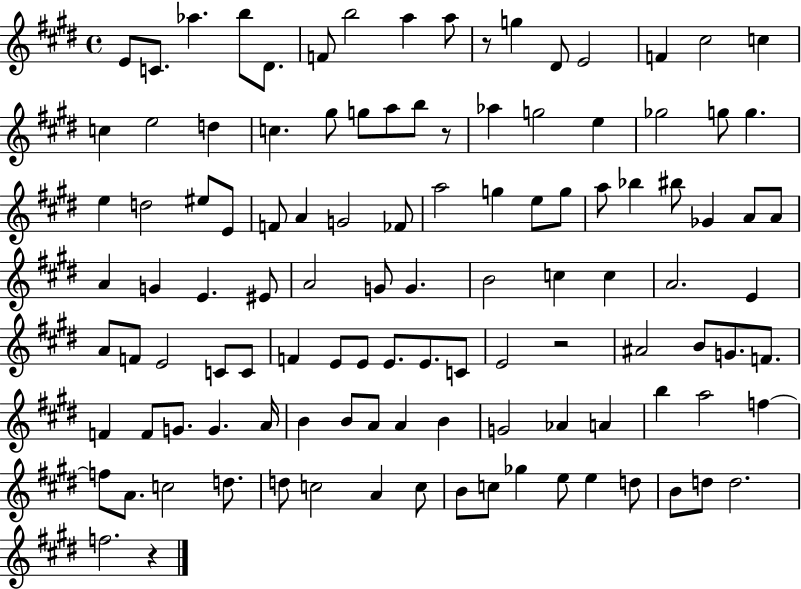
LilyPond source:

{
  \clef treble
  \time 4/4
  \defaultTimeSignature
  \key e \major
  e'8 c'8. aes''4. b''8 dis'8. | f'8 b''2 a''4 a''8 | r8 g''4 dis'8 e'2 | f'4 cis''2 c''4 | \break c''4 e''2 d''4 | c''4. gis''8 g''8 a''8 b''8 r8 | aes''4 g''2 e''4 | ges''2 g''8 g''4. | \break e''4 d''2 eis''8 e'8 | f'8 a'4 g'2 fes'8 | a''2 g''4 e''8 g''8 | a''8 bes''4 bis''8 ges'4 a'8 a'8 | \break a'4 g'4 e'4. eis'8 | a'2 g'8 g'4. | b'2 c''4 c''4 | a'2. e'4 | \break a'8 f'8 e'2 c'8 c'8 | f'4 e'8 e'8 e'8. e'8. c'8 | e'2 r2 | ais'2 b'8 g'8. f'8. | \break f'4 f'8 g'8. g'4. a'16 | b'4 b'8 a'8 a'4 b'4 | g'2 aes'4 a'4 | b''4 a''2 f''4~ | \break f''8 a'8. c''2 d''8. | d''8 c''2 a'4 c''8 | b'8 c''8 ges''4 e''8 e''4 d''8 | b'8 d''8 d''2. | \break f''2. r4 | \bar "|."
}